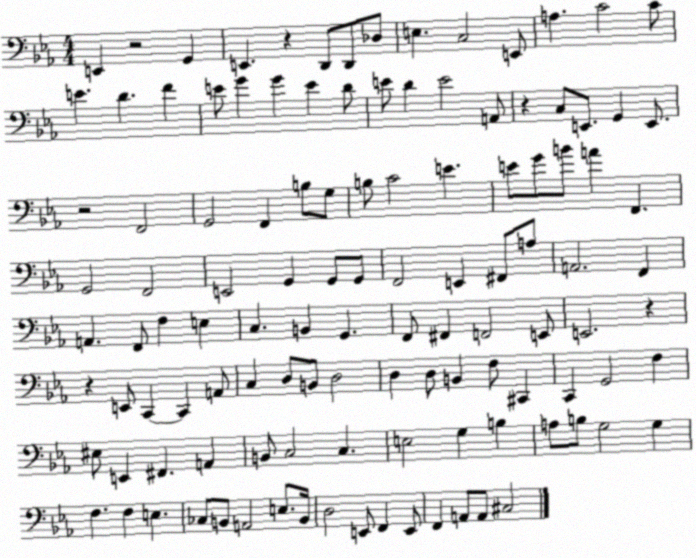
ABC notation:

X:1
T:
M:4/4
L:1/8
K:Eb clef=bass
=E,,2 z4 G,,2 | =E,,3 z2 D,, D,, _D, | =E,3 C,4 =E,, | =A,3 C4 C |
=E3 D3 F2 | =E G2 G2 =E2 D | =E D2 =E4 =A,, | z2 C, =E,,3/2 G,,2 =E,,3/2 |
z4 F,,4 | G,,4 F,,2 =B, G, | =B, C4 =E3 | =E G =B =A2 F,,3 |
G,,4 F,,4 | =E,,4 G,,2 G,, G,, | F,,4 =E,,2 ^F,, =A, | =A,,6 F,,2 |
=A,,3 F,, F,2 =E,2 | C,3 =B,,2 G,,3 | F,, ^F,,2 =F,,4 =E,, | =E,,6 z2 |
z2 =E,, C,,2- C,,2 =A,, | C,2 D, =B,, D,4 | D,2 D, =B,,2 F, ^C,,2 | C,,2 G,,4 F,2 |
^E, =E,,2 ^F,,3 =A,,2 | =B,, C,4 C,3 | =E,4 G,2 =B,2 | =A, =B, G,4 G,2 |
F,3 F,2 =E,3 | _C, =B,, =A,,4 =E,3/2 =B,,/2 | D,4 =E,, F,,2 =E,, | F,,2 =A,, =A,, ^C,4 |]